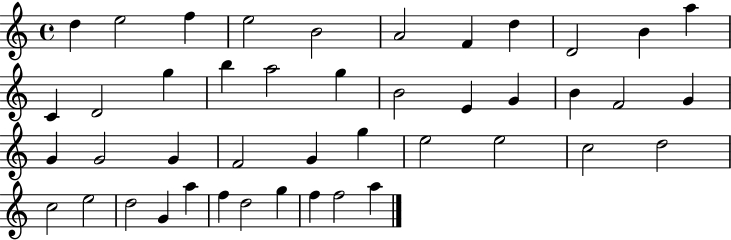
D5/q E5/h F5/q E5/h B4/h A4/h F4/q D5/q D4/h B4/q A5/q C4/q D4/h G5/q B5/q A5/h G5/q B4/h E4/q G4/q B4/q F4/h G4/q G4/q G4/h G4/q F4/h G4/q G5/q E5/h E5/h C5/h D5/h C5/h E5/h D5/h G4/q A5/q F5/q D5/h G5/q F5/q F5/h A5/q